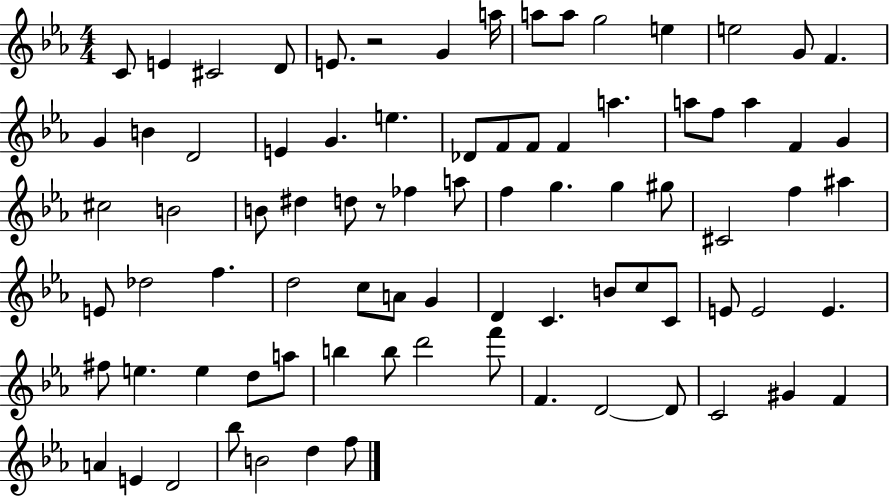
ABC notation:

X:1
T:
M:4/4
L:1/8
K:Eb
C =E2 ^C4 D | =E3/2 z4 G2 =a/2 | =a =a g4 =e2 | =e4 G F3 |
G2 =B2 D4 | =E2 G3 =e3 | _D F F F2 =a3 | =a f =a2 F2 G2 |
^c4 =B4 | =B ^d2 =d z _f2 =a | f2 g3 g2 ^g | ^C4 f2 ^a2 |
=E _d4 f3 | d4 c =A G2 | D2 C3 =B c C | =E =E4 =E3 |
^f =e3 =e2 d =a | =b2 =b d'4 f' | F3 D4- D | C4 ^G2 F2 |
=A2 =E2 D4 | b =B4 d2 f |]